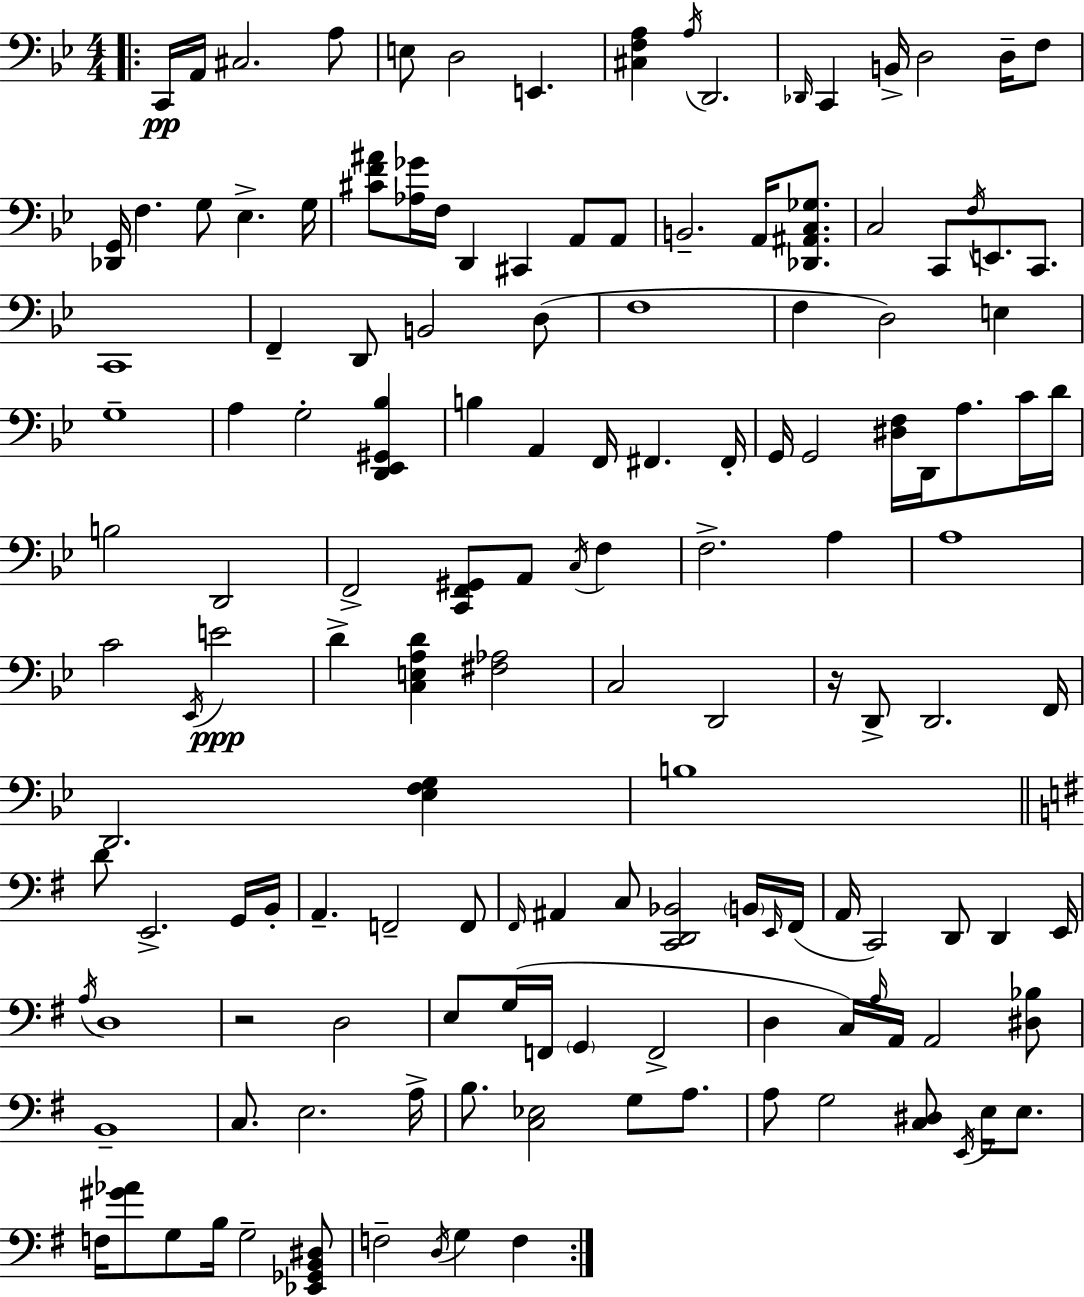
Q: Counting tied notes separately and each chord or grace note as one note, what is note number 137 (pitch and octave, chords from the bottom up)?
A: G3